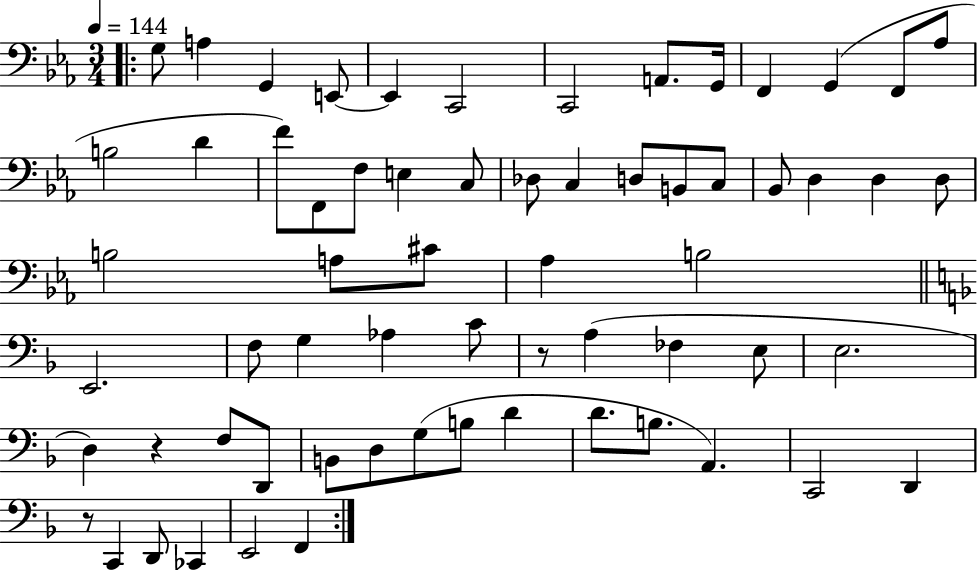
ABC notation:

X:1
T:
M:3/4
L:1/8
Q:1/4=144
K:Eb clef=bass
|: G, =A,2 G,,2 =E,,- | =E,,2 C,,4 | C,,4 =A,,3/2 G,,/2 | F,,2 (G,,2 F,, A, |
=B,4 D2 | F) F,, F, =E,2 C, | _D, C,2 =D, =B,, C, | B,, D,2 D,2 D, |
=B,4 =A, ^C | A,2 =B,4 ||
K:F clef=bass
E,,6 | F, G,2 _A,2 C | z (A,2 _F,2 E, | E,6 |
D,2) z2 F, D,, | =B,, D, (G, =B, D2 | D3/2 =B,3/2 A,,3) | C,,4 D,,2 |
z C,,2 D,, _C,,2 | E,,4 F,,2 :|